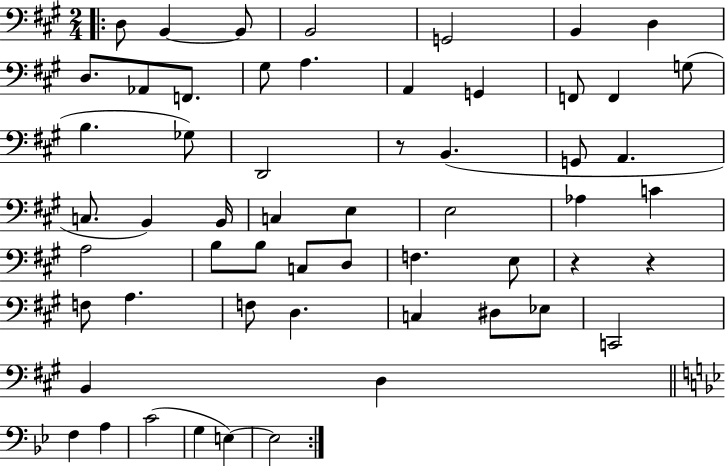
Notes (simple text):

D3/e B2/q B2/e B2/h G2/h B2/q D3/q D3/e. Ab2/e F2/e. G#3/e A3/q. A2/q G2/q F2/e F2/q G3/e B3/q. Gb3/e D2/h R/e B2/q. G2/e A2/q. C3/e. B2/q B2/s C3/q E3/q E3/h Ab3/q C4/q A3/h B3/e B3/e C3/e D3/e F3/q. E3/e R/q R/q F3/e A3/q. F3/e D3/q. C3/q D#3/e Eb3/e C2/h B2/q D3/q F3/q A3/q C4/h G3/q E3/q E3/h